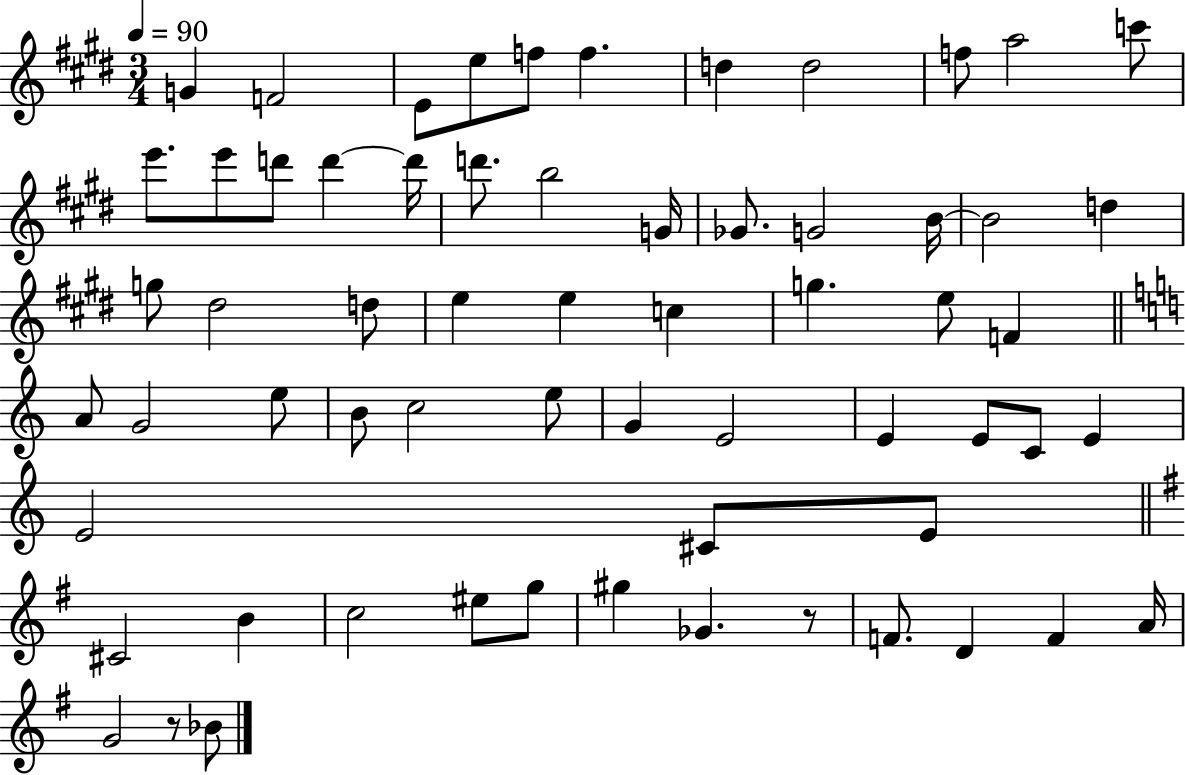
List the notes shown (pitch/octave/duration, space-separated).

G4/q F4/h E4/e E5/e F5/e F5/q. D5/q D5/h F5/e A5/h C6/e E6/e. E6/e D6/e D6/q D6/s D6/e. B5/h G4/s Gb4/e. G4/h B4/s B4/h D5/q G5/e D#5/h D5/e E5/q E5/q C5/q G5/q. E5/e F4/q A4/e G4/h E5/e B4/e C5/h E5/e G4/q E4/h E4/q E4/e C4/e E4/q E4/h C#4/e E4/e C#4/h B4/q C5/h E#5/e G5/e G#5/q Gb4/q. R/e F4/e. D4/q F4/q A4/s G4/h R/e Bb4/e